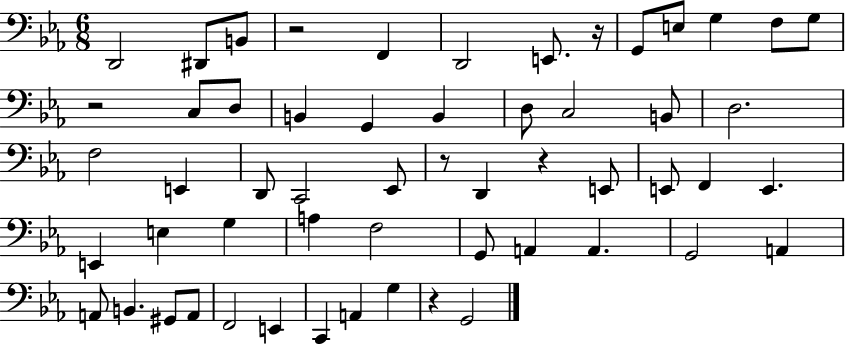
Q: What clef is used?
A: bass